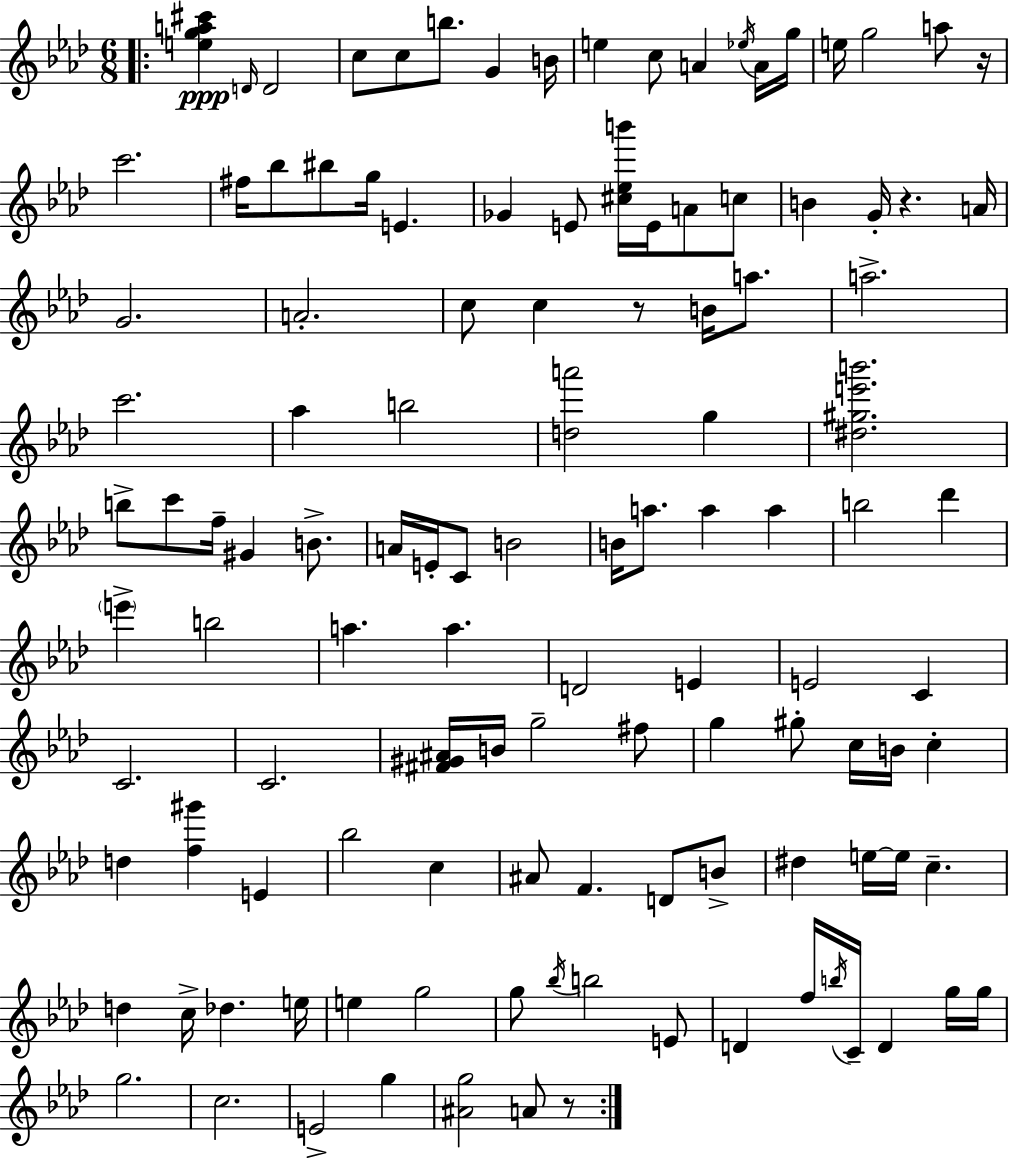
{
  \clef treble
  \numericTimeSignature
  \time 6/8
  \key aes \major
  \repeat volta 2 { \bar ".|:" <e'' g'' a'' cis'''>4\ppp \grace { d'16 } d'2 | c''8 c''8 b''8. g'4 b'16 | e''4 c''8 a'4 \acciaccatura { ees''16 } a'16 g''16 | e''16 g''2 a''8 r16 | \break c'''2. | fis''16 bes''8 bis''8 g''16 e'4. | ges'4 e'8 <cis'' ees'' b'''>16 e'16 a'8 c''8 | b'4 g'16-. r4. a'16 | \break g'2. | a'2.-. | c''8 c''4 r8 b'16 a''8. | a''2.-> | \break c'''2. | aes''4 b''2 | <d'' a'''>2 g''4 | <dis'' gis'' e''' b'''>2. | \break b''8-> c'''8 f''16-- gis'4 b'8.-> | a'16 e'16-. c'8 b'2 | b'16 a''8. a''4 a''4 | b''2 des'''4 | \break \parenthesize e'''4-> b''2 | a''4. a''4. | d'2 e'4 | e'2 c'4 | \break c'2. | c'2. | <fis' gis' ais'>16 b'16 g''2-- fis''8 | g''4 gis''8-. c''16 b'16 c''4-. | \break d''4 <f'' gis'''>4 e'4 | bes''2 c''4 | ais'8 f'4. d'8 b'8-> | dis''4 e''16~ e''16 c''4.-- | \break d''4 c''16-> des''4. e''16 | e''4 g''2 | g''8 \acciaccatura { bes''16 } b''2 e'8 | d'4 f''16 \acciaccatura { b''16 } c'16-- d'4 g''16 g''16 | \break g''2. | c''2. | e'2-> g''4 | <ais' g''>2 a'8 r8 | \break }
}